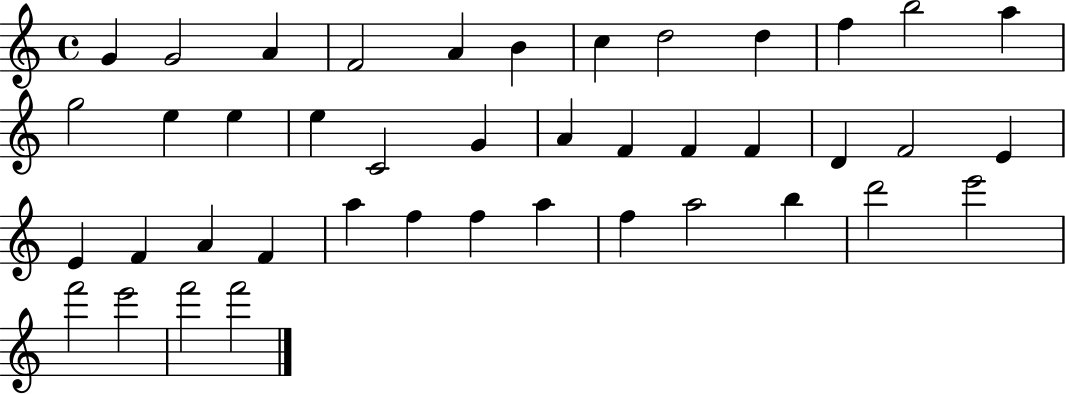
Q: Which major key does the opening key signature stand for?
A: C major